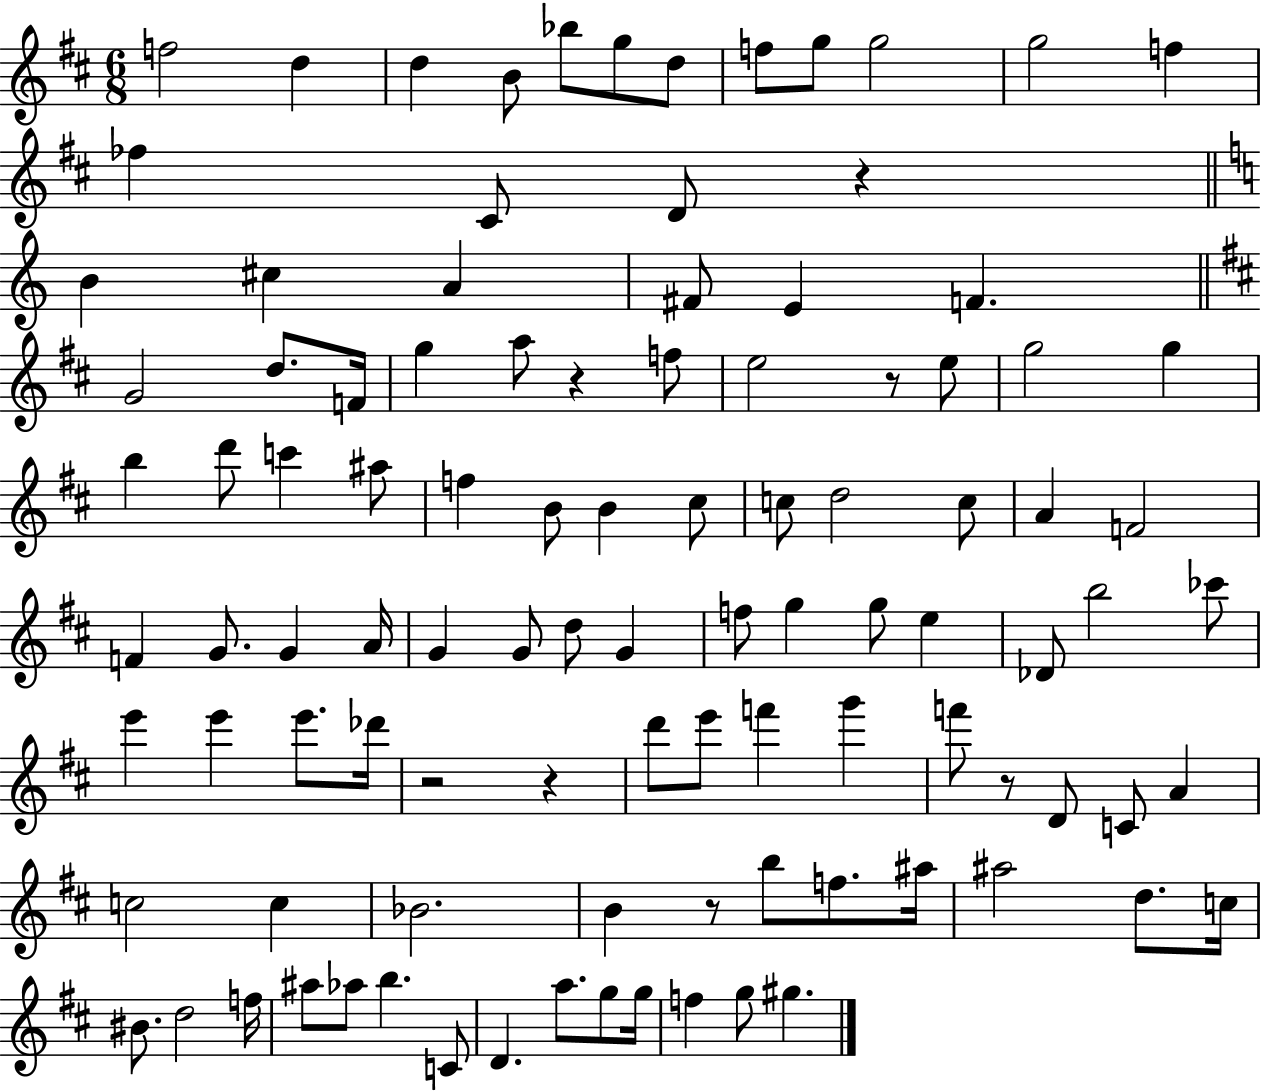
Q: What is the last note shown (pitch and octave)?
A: G#5